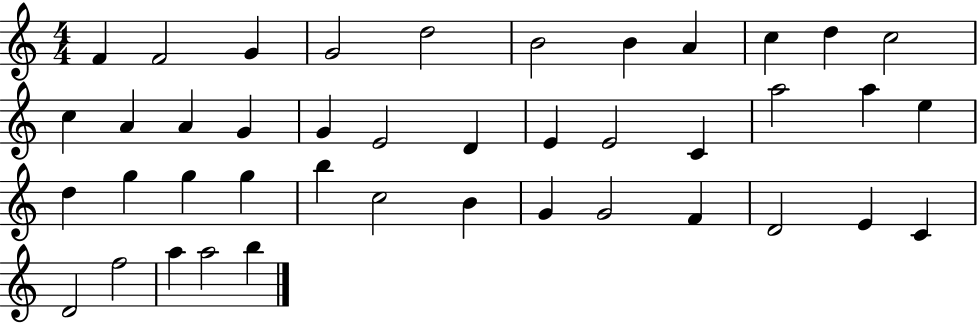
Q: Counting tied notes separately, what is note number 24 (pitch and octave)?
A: E5